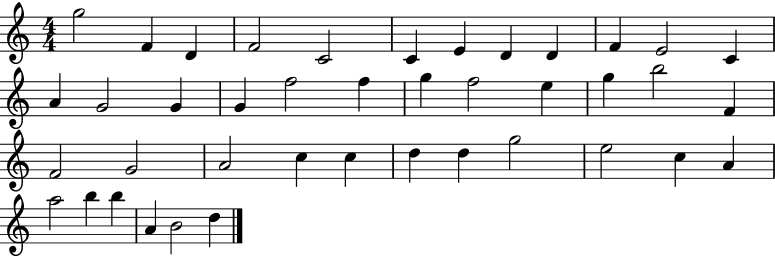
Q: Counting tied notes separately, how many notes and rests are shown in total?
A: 41